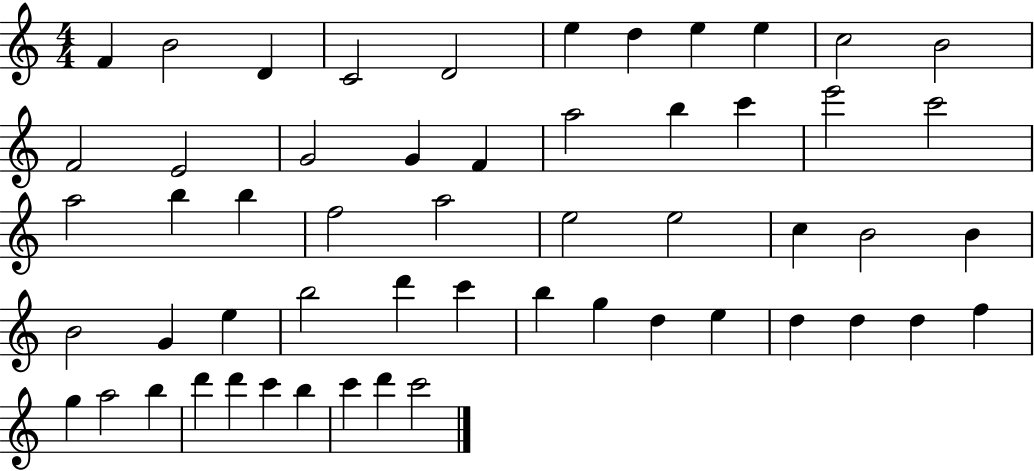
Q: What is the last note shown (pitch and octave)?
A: C6